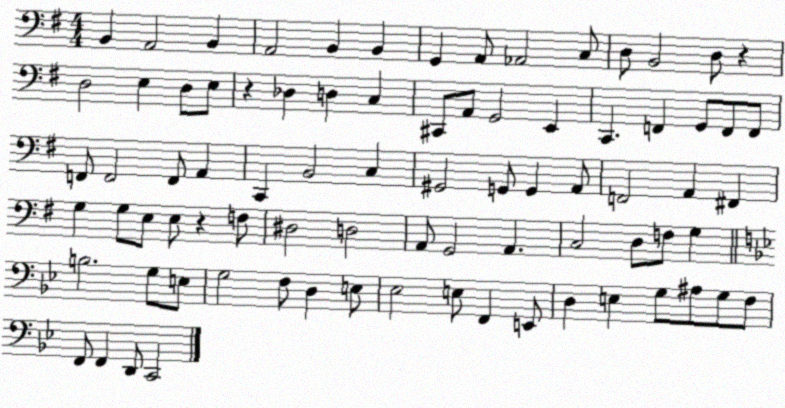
X:1
T:
M:4/4
L:1/8
K:G clef=bass
B,,2 A,,4 B,,2 | A,,4 B,,2 B,,2 | G,,2 A,, _A,,4 C, | D, B,,4 D, z2 |
D,4 E,2 D, E, | z2 _D,2 =D,2 C,2 | ^C,, A,, G,,4 E,,2 | C,,3 =F,,2 G,, =F,, =F,, |
=F,, =F,,4 =F,, A,,2 | C,,2 B,,4 C,2 | ^G,,4 =G,, =G,,2 A,, | =F,,4 A,,2 ^F,,2 |
G,2 G, E, E, z2 =F, | ^D,4 =D,4 | A,, G,,4 A,,3 | C,4 D, =F, G,2 ||
K:Bb clef=bass
=B,6 G, =E, | G,4 F, D,2 =E, | E,4 =E, F,,2 =E,, | D,2 =E,2 G, ^A, G, F, |
F,, F,,2 D,, C,,4 |]